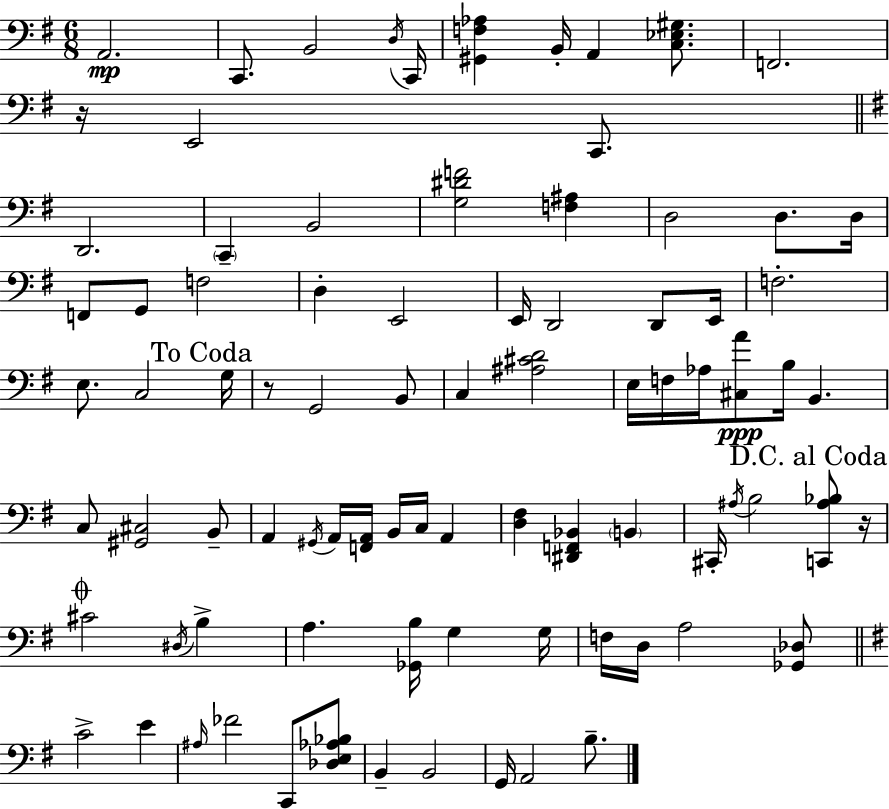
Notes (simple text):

A2/h. C2/e. B2/h {D3/s} C2/s [G#2,F3,Ab3]/q B2/s A2/q [C3,Eb3,G#3]/e. F2/h. R/s E2/h C2/e. D2/h. C2/q B2/h [G3,D#4,F4]/h [F3,A#3]/q D3/h D3/e. D3/s F2/e G2/e F3/h D3/q E2/h E2/s D2/h D2/e E2/s F3/h. E3/e. C3/h G3/s R/e G2/h B2/e C3/q [A#3,C#4,D4]/h E3/s F3/s Ab3/s [C#3,A4]/e B3/s B2/q. C3/e [G#2,C#3]/h B2/e A2/q {G#2/s} A2/s [F2,A2]/s B2/s C3/s A2/q [D3,F#3]/q [D#2,F2,Bb2]/q B2/q C#2/s {A#3/s} B3/h [C2,A#3,Bb3]/e R/s C#4/h {D#3/s} B3/q A3/q. [Gb2,B3]/s G3/q G3/s F3/s D3/s A3/h [Gb2,Db3]/e C4/h E4/q {A#3/s} Fb4/h C2/e [Db3,E3,Ab3,Bb3]/e B2/q B2/h G2/s A2/h B3/e.